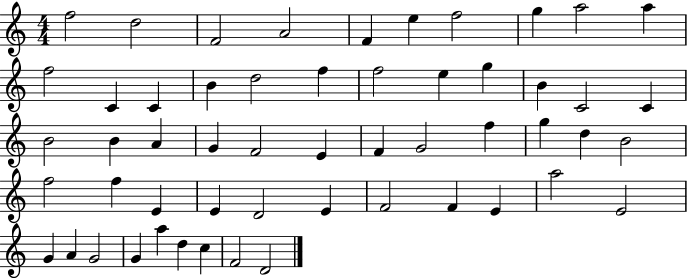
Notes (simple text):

F5/h D5/h F4/h A4/h F4/q E5/q F5/h G5/q A5/h A5/q F5/h C4/q C4/q B4/q D5/h F5/q F5/h E5/q G5/q B4/q C4/h C4/q B4/h B4/q A4/q G4/q F4/h E4/q F4/q G4/h F5/q G5/q D5/q B4/h F5/h F5/q E4/q E4/q D4/h E4/q F4/h F4/q E4/q A5/h E4/h G4/q A4/q G4/h G4/q A5/q D5/q C5/q F4/h D4/h